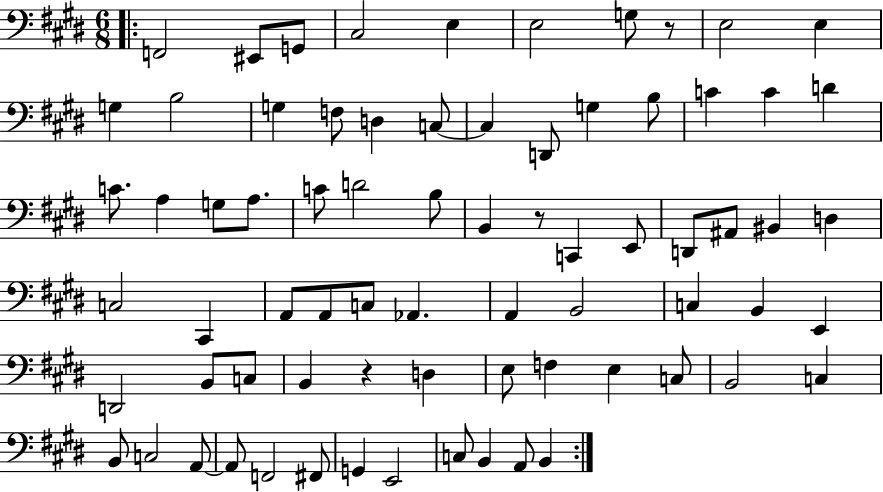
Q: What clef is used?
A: bass